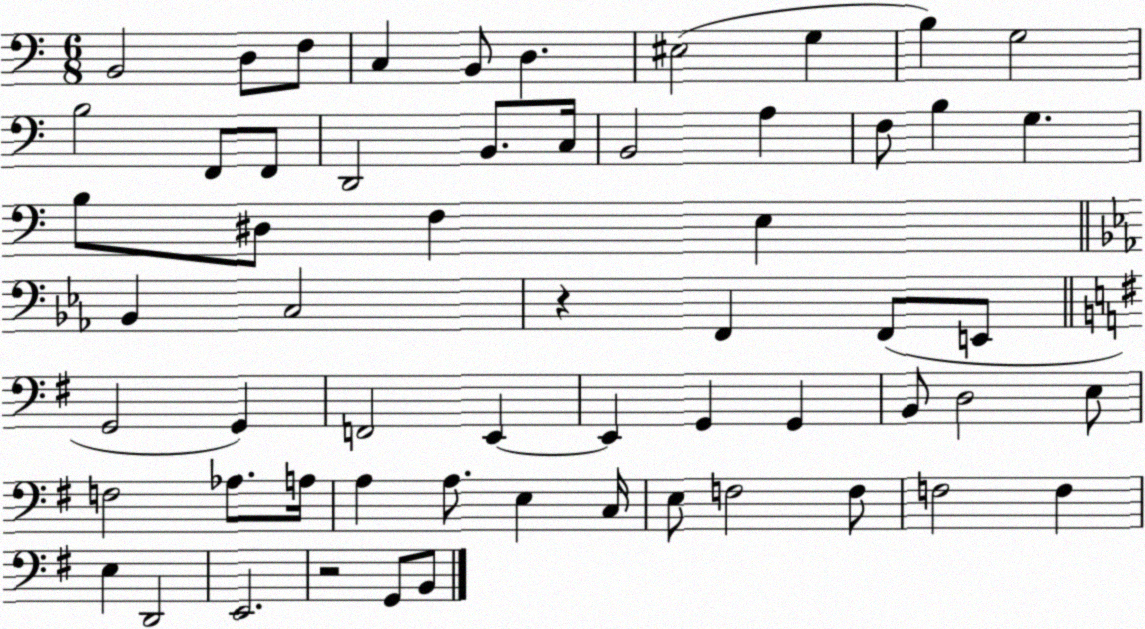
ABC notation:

X:1
T:
M:6/8
L:1/8
K:C clef=bass
B,,4 D, F, | C,2 B,, D,3 | (^E,4 G,2 | B,2) G,4 |
B,4 F,, F,, | D,,4 B,,3/2 C,/2 | B,,4 A,2 | F, B,2 G,3 |
B, ^D, F,2 E,2 ||
K:Cm clef=bass
B,,2 C,4 | z2 F,,2 (F,, =E,, ||
K:G clef=bass
G,,4 G,,2) | =F,,4 E,,2- | E,,2 G,,2 G,,2 | B,, D,4 E, |
=F,4 _A,3/2 =A,/2 | A,2 A,3/2 E,2 C,/2 | E, =F,4 =F, | =F,4 =F,2 |
E,2 D,,4 | E,,6 | z4 G,, B,, |]